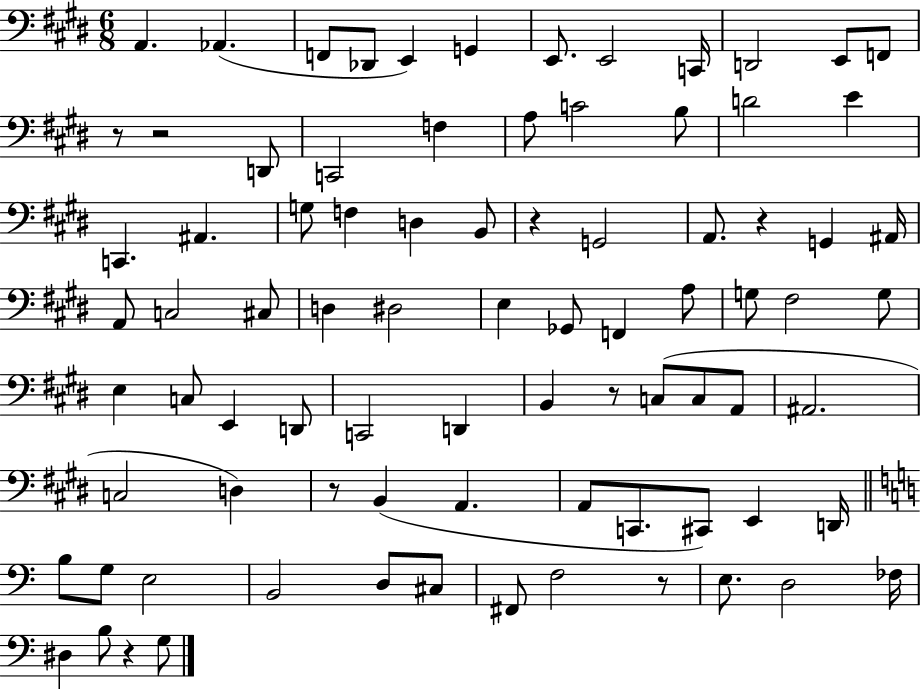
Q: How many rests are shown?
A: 8